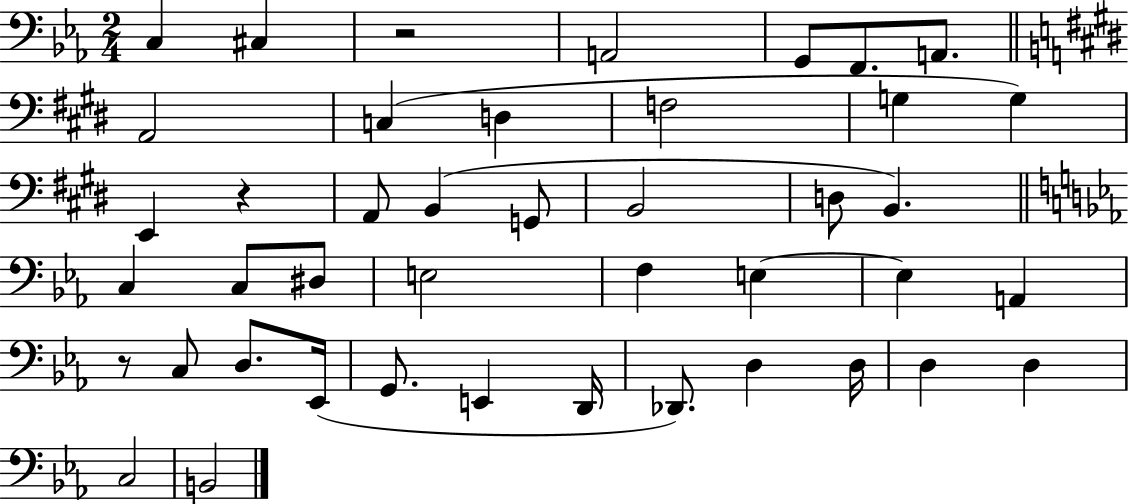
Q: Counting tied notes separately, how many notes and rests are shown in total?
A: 43